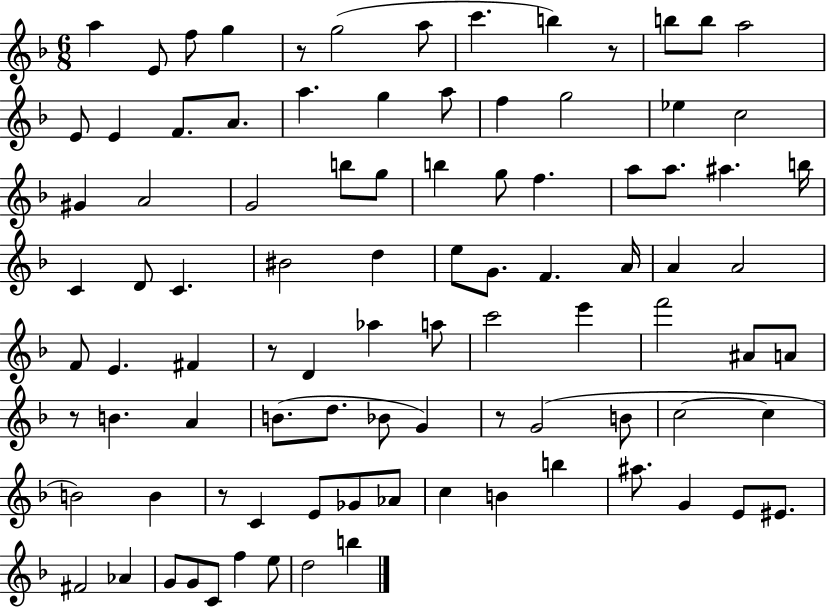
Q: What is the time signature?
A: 6/8